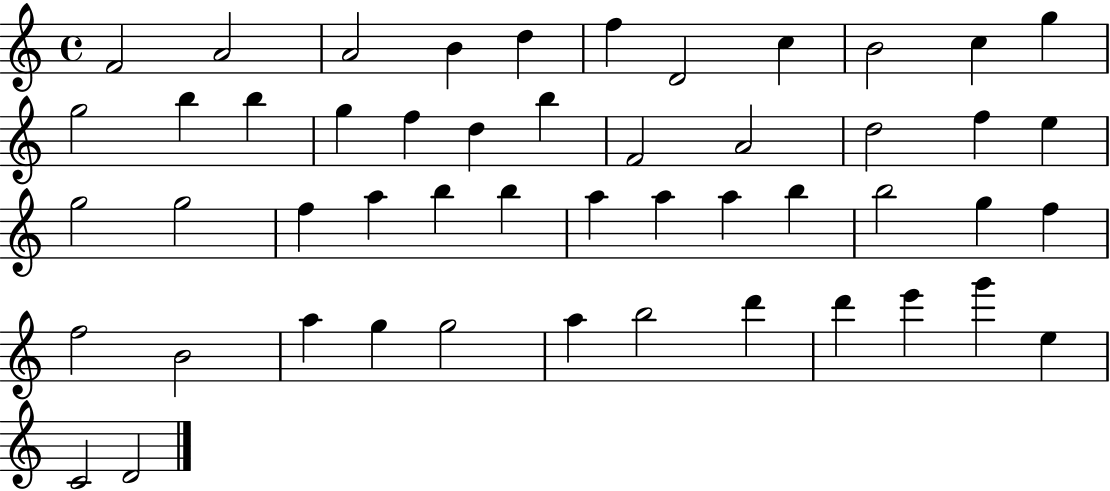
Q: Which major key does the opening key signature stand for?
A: C major